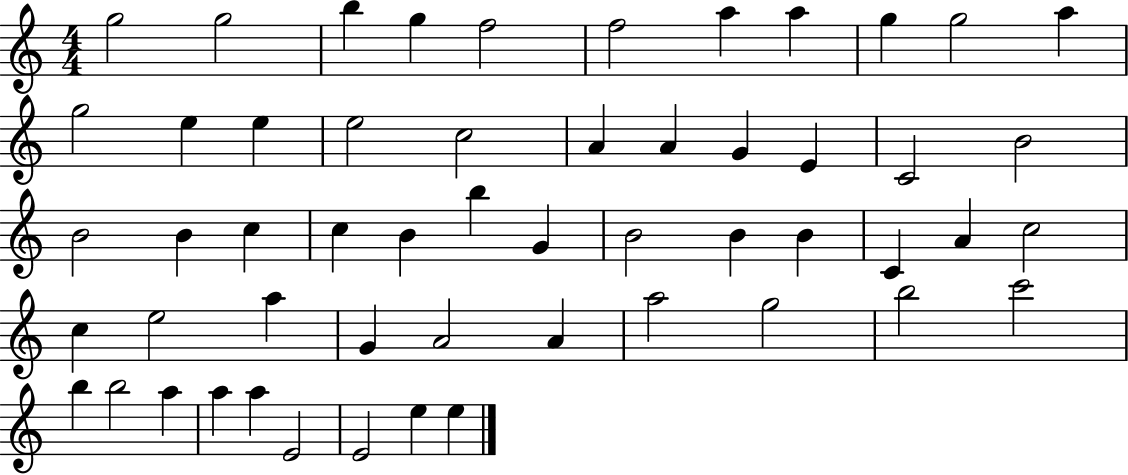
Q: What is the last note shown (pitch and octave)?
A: E5